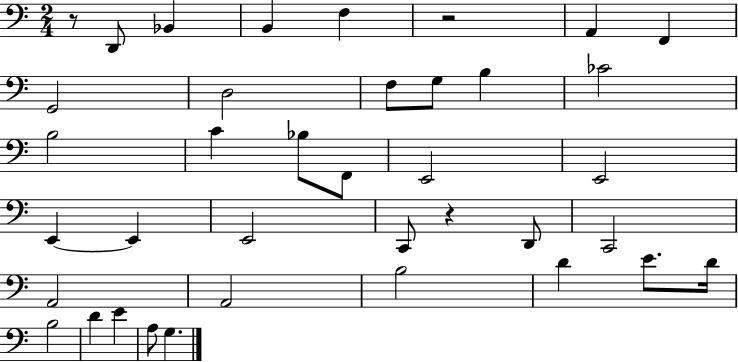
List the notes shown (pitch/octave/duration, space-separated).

R/e D2/e Bb2/q B2/q F3/q R/h A2/q F2/q G2/h D3/h F3/e G3/e B3/q Cb4/h B3/h C4/q Bb3/e F2/e E2/h E2/h E2/q E2/q E2/h C2/e R/q D2/e C2/h A2/h A2/h B3/h D4/q E4/e. D4/s B3/h D4/q E4/q A3/e G3/q.